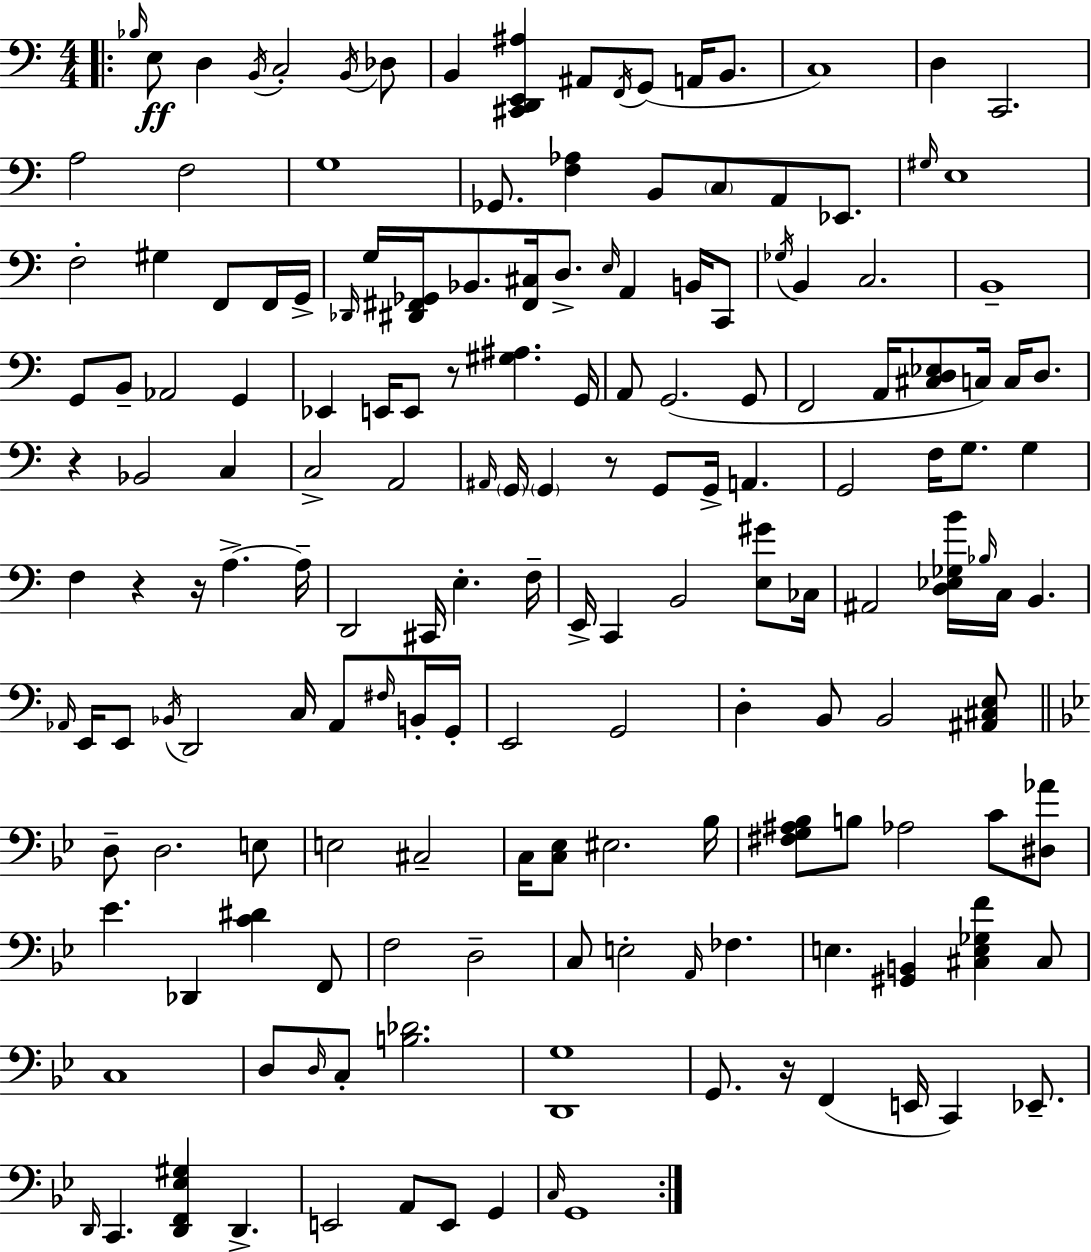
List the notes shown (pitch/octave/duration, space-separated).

{Bb3/s} E3/e D3/q {B2/s} C3/h {B2/s} Db3/e B2/q [C#2,D2,E2,A#3]/q A#2/e {F2/s} G2/e A2/s B2/e. C3/w D3/q C2/h. A3/h F3/h G3/w Gb2/e. [F3,Ab3]/q B2/e C3/e A2/e Eb2/e. {G#3/s} E3/w F3/h G#3/q F2/e F2/s G2/s {Db2/s} G3/s [D#2,F#2,Gb2]/s Bb2/e. [F#2,C#3]/s D3/e. {E3/s} A2/q B2/s C2/e {Gb3/s} B2/q C3/h. B2/w G2/e B2/e Ab2/h G2/q Eb2/q E2/s E2/e R/e [G#3,A#3]/q. G2/s A2/e G2/h. G2/e F2/h A2/s [C#3,D3,Eb3]/e C3/s C3/s D3/e. R/q Bb2/h C3/q C3/h A2/h {A#2/s} G2/s G2/q R/e G2/e G2/s A2/q. G2/h F3/s G3/e. G3/q F3/q R/q R/s A3/q. A3/s D2/h C#2/s E3/q. F3/s E2/s C2/q B2/h [E3,G#4]/e Cb3/s A#2/h [D3,Eb3,Gb3,B4]/s {Bb3/s} C3/s B2/q. {Ab2/s} E2/s E2/e {Bb2/s} D2/h C3/s Ab2/e {F#3/s} B2/s G2/s E2/h G2/h D3/q B2/e B2/h [A#2,C#3,E3]/e D3/e D3/h. E3/e E3/h C#3/h C3/s [C3,Eb3]/e E#3/h. Bb3/s [F#3,G3,A#3,Bb3]/e B3/e Ab3/h C4/e [D#3,Ab4]/e Eb4/q. Db2/q [C4,D#4]/q F2/e F3/h D3/h C3/e E3/h {A2/s} Fb3/q. E3/q. [G#2,B2]/q [C#3,E3,Gb3,F4]/q C#3/e C3/w D3/e {D3/s} C3/e [B3,Db4]/h. [D2,G3]/w G2/e. R/s F2/q E2/s C2/q Eb2/e. {D2/s} C2/q. [D2,F2,Eb3,G#3]/q D2/q. E2/h A2/e E2/e G2/q {C3/s} G2/w